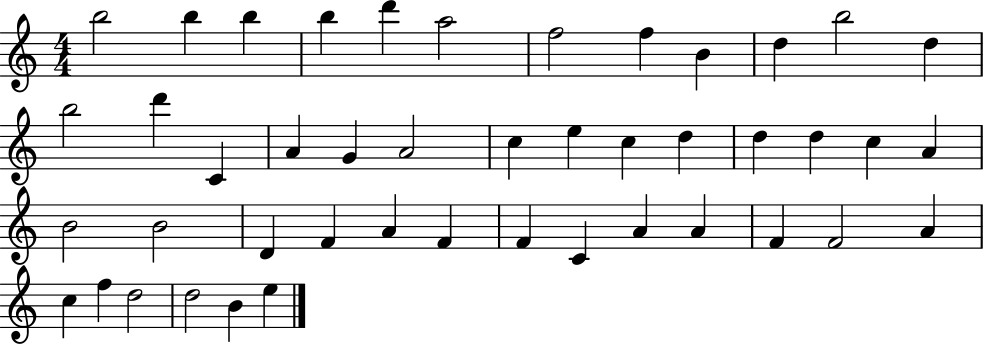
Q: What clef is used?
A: treble